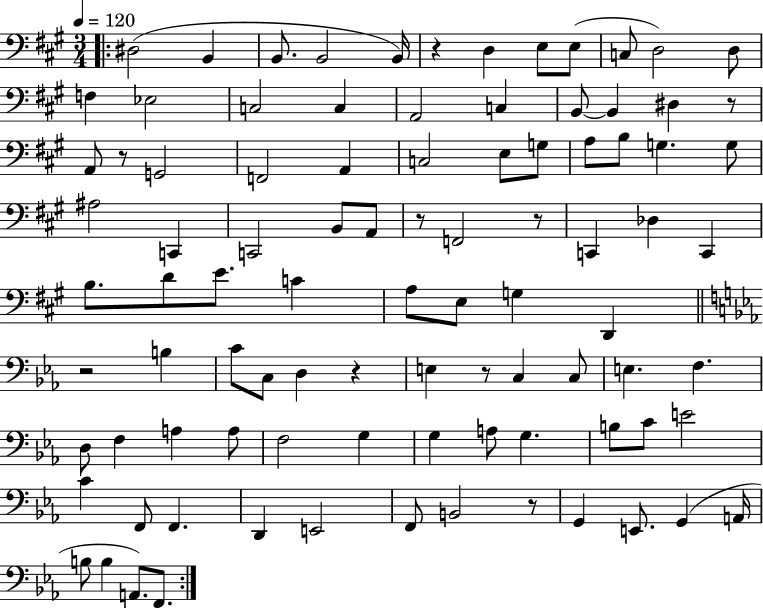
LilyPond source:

{
  \clef bass
  \numericTimeSignature
  \time 3/4
  \key a \major
  \tempo 4 = 120
  \repeat volta 2 { \bar ".|:" dis2( b,4 | b,8. b,2 b,16) | r4 d4 e8 e8( | c8 d2) d8 | \break f4 ees2 | c2 c4 | a,2 c4 | b,8~ b,4 dis4 r8 | \break a,8 r8 g,2 | f,2 a,4 | c2 e8 g8 | a8 b8 g4. g8 | \break ais2 c,4 | c,2 b,8 a,8 | r8 f,2 r8 | c,4 des4 c,4 | \break b8. d'8 e'8. c'4 | a8 e8 g4 d,4 | \bar "||" \break \key c \minor r2 b4 | c'8 c8 d4 r4 | e4 r8 c4 c8 | e4. f4. | \break d8 f4 a4 a8 | f2 g4 | g4 a8 g4. | b8 c'8 e'2 | \break c'4 f,8 f,4. | d,4 e,2 | f,8 b,2 r8 | g,4 e,8. g,4( a,16 | \break b8 b4 a,8.) f,8. | }
}